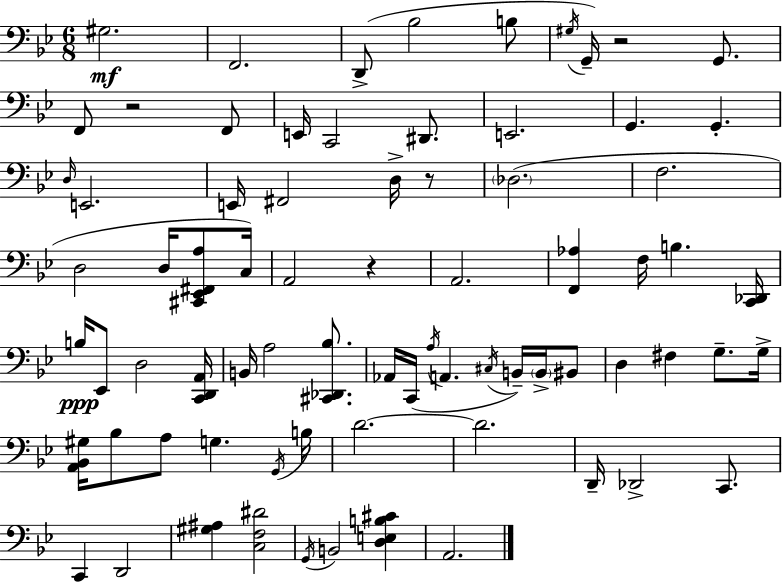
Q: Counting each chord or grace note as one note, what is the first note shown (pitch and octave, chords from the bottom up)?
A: G#3